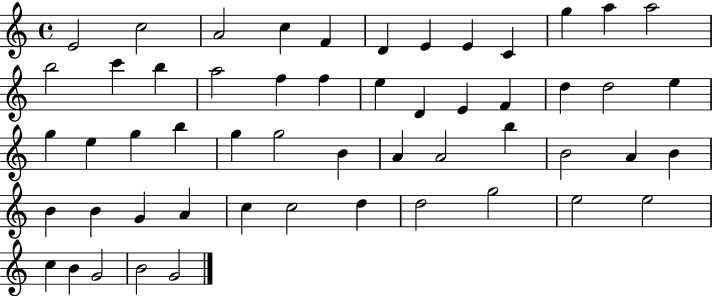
{
  \clef treble
  \time 4/4
  \defaultTimeSignature
  \key c \major
  e'2 c''2 | a'2 c''4 f'4 | d'4 e'4 e'4 c'4 | g''4 a''4 a''2 | \break b''2 c'''4 b''4 | a''2 f''4 f''4 | e''4 d'4 e'4 f'4 | d''4 d''2 e''4 | \break g''4 e''4 g''4 b''4 | g''4 g''2 b'4 | a'4 a'2 b''4 | b'2 a'4 b'4 | \break b'4 b'4 g'4 a'4 | c''4 c''2 d''4 | d''2 g''2 | e''2 e''2 | \break c''4 b'4 g'2 | b'2 g'2 | \bar "|."
}